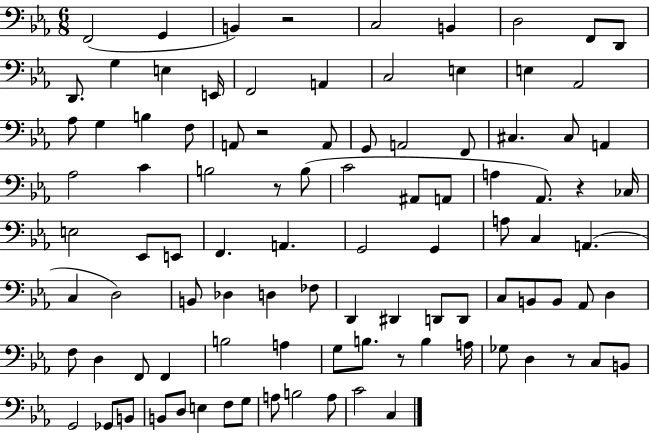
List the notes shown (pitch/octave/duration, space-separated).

F2/h G2/q B2/q R/h C3/h B2/q D3/h F2/e D2/e D2/e. G3/q E3/q E2/s F2/h A2/q C3/h E3/q E3/q Ab2/h Ab3/e G3/q B3/q F3/e A2/e R/h A2/e G2/e A2/h F2/e C#3/q. C#3/e A2/q Ab3/h C4/q B3/h R/e B3/e C4/h A#2/e A2/e A3/q Ab2/e. R/q Cb3/s E3/h Eb2/e E2/e F2/q. A2/q. G2/h G2/q A3/e C3/q A2/q. C3/q D3/h B2/e Db3/q D3/q Fb3/e D2/q D#2/q D2/e D2/e C3/e B2/e B2/e Ab2/e D3/q F3/e D3/q F2/e F2/q B3/h A3/q G3/e B3/e. R/e B3/q A3/s Gb3/e D3/q R/e C3/e B2/e G2/h Gb2/e B2/e B2/e D3/e E3/q F3/e G3/e A3/e B3/h A3/e C4/h C3/q